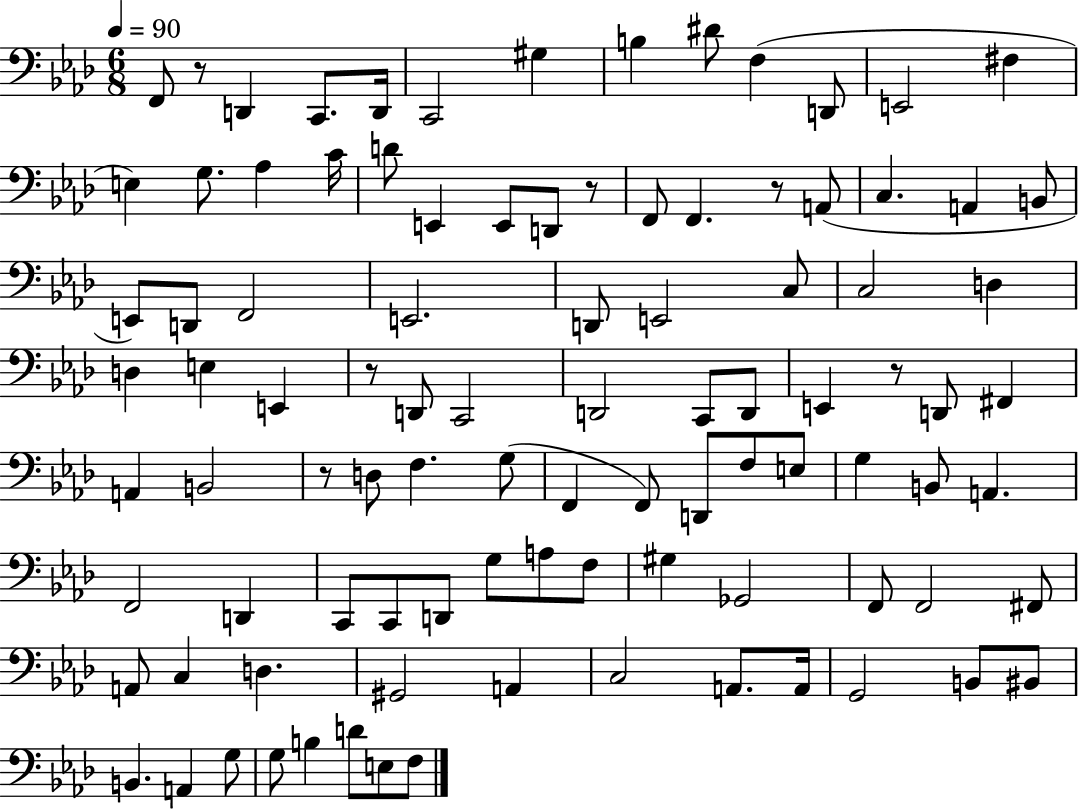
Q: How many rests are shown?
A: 6